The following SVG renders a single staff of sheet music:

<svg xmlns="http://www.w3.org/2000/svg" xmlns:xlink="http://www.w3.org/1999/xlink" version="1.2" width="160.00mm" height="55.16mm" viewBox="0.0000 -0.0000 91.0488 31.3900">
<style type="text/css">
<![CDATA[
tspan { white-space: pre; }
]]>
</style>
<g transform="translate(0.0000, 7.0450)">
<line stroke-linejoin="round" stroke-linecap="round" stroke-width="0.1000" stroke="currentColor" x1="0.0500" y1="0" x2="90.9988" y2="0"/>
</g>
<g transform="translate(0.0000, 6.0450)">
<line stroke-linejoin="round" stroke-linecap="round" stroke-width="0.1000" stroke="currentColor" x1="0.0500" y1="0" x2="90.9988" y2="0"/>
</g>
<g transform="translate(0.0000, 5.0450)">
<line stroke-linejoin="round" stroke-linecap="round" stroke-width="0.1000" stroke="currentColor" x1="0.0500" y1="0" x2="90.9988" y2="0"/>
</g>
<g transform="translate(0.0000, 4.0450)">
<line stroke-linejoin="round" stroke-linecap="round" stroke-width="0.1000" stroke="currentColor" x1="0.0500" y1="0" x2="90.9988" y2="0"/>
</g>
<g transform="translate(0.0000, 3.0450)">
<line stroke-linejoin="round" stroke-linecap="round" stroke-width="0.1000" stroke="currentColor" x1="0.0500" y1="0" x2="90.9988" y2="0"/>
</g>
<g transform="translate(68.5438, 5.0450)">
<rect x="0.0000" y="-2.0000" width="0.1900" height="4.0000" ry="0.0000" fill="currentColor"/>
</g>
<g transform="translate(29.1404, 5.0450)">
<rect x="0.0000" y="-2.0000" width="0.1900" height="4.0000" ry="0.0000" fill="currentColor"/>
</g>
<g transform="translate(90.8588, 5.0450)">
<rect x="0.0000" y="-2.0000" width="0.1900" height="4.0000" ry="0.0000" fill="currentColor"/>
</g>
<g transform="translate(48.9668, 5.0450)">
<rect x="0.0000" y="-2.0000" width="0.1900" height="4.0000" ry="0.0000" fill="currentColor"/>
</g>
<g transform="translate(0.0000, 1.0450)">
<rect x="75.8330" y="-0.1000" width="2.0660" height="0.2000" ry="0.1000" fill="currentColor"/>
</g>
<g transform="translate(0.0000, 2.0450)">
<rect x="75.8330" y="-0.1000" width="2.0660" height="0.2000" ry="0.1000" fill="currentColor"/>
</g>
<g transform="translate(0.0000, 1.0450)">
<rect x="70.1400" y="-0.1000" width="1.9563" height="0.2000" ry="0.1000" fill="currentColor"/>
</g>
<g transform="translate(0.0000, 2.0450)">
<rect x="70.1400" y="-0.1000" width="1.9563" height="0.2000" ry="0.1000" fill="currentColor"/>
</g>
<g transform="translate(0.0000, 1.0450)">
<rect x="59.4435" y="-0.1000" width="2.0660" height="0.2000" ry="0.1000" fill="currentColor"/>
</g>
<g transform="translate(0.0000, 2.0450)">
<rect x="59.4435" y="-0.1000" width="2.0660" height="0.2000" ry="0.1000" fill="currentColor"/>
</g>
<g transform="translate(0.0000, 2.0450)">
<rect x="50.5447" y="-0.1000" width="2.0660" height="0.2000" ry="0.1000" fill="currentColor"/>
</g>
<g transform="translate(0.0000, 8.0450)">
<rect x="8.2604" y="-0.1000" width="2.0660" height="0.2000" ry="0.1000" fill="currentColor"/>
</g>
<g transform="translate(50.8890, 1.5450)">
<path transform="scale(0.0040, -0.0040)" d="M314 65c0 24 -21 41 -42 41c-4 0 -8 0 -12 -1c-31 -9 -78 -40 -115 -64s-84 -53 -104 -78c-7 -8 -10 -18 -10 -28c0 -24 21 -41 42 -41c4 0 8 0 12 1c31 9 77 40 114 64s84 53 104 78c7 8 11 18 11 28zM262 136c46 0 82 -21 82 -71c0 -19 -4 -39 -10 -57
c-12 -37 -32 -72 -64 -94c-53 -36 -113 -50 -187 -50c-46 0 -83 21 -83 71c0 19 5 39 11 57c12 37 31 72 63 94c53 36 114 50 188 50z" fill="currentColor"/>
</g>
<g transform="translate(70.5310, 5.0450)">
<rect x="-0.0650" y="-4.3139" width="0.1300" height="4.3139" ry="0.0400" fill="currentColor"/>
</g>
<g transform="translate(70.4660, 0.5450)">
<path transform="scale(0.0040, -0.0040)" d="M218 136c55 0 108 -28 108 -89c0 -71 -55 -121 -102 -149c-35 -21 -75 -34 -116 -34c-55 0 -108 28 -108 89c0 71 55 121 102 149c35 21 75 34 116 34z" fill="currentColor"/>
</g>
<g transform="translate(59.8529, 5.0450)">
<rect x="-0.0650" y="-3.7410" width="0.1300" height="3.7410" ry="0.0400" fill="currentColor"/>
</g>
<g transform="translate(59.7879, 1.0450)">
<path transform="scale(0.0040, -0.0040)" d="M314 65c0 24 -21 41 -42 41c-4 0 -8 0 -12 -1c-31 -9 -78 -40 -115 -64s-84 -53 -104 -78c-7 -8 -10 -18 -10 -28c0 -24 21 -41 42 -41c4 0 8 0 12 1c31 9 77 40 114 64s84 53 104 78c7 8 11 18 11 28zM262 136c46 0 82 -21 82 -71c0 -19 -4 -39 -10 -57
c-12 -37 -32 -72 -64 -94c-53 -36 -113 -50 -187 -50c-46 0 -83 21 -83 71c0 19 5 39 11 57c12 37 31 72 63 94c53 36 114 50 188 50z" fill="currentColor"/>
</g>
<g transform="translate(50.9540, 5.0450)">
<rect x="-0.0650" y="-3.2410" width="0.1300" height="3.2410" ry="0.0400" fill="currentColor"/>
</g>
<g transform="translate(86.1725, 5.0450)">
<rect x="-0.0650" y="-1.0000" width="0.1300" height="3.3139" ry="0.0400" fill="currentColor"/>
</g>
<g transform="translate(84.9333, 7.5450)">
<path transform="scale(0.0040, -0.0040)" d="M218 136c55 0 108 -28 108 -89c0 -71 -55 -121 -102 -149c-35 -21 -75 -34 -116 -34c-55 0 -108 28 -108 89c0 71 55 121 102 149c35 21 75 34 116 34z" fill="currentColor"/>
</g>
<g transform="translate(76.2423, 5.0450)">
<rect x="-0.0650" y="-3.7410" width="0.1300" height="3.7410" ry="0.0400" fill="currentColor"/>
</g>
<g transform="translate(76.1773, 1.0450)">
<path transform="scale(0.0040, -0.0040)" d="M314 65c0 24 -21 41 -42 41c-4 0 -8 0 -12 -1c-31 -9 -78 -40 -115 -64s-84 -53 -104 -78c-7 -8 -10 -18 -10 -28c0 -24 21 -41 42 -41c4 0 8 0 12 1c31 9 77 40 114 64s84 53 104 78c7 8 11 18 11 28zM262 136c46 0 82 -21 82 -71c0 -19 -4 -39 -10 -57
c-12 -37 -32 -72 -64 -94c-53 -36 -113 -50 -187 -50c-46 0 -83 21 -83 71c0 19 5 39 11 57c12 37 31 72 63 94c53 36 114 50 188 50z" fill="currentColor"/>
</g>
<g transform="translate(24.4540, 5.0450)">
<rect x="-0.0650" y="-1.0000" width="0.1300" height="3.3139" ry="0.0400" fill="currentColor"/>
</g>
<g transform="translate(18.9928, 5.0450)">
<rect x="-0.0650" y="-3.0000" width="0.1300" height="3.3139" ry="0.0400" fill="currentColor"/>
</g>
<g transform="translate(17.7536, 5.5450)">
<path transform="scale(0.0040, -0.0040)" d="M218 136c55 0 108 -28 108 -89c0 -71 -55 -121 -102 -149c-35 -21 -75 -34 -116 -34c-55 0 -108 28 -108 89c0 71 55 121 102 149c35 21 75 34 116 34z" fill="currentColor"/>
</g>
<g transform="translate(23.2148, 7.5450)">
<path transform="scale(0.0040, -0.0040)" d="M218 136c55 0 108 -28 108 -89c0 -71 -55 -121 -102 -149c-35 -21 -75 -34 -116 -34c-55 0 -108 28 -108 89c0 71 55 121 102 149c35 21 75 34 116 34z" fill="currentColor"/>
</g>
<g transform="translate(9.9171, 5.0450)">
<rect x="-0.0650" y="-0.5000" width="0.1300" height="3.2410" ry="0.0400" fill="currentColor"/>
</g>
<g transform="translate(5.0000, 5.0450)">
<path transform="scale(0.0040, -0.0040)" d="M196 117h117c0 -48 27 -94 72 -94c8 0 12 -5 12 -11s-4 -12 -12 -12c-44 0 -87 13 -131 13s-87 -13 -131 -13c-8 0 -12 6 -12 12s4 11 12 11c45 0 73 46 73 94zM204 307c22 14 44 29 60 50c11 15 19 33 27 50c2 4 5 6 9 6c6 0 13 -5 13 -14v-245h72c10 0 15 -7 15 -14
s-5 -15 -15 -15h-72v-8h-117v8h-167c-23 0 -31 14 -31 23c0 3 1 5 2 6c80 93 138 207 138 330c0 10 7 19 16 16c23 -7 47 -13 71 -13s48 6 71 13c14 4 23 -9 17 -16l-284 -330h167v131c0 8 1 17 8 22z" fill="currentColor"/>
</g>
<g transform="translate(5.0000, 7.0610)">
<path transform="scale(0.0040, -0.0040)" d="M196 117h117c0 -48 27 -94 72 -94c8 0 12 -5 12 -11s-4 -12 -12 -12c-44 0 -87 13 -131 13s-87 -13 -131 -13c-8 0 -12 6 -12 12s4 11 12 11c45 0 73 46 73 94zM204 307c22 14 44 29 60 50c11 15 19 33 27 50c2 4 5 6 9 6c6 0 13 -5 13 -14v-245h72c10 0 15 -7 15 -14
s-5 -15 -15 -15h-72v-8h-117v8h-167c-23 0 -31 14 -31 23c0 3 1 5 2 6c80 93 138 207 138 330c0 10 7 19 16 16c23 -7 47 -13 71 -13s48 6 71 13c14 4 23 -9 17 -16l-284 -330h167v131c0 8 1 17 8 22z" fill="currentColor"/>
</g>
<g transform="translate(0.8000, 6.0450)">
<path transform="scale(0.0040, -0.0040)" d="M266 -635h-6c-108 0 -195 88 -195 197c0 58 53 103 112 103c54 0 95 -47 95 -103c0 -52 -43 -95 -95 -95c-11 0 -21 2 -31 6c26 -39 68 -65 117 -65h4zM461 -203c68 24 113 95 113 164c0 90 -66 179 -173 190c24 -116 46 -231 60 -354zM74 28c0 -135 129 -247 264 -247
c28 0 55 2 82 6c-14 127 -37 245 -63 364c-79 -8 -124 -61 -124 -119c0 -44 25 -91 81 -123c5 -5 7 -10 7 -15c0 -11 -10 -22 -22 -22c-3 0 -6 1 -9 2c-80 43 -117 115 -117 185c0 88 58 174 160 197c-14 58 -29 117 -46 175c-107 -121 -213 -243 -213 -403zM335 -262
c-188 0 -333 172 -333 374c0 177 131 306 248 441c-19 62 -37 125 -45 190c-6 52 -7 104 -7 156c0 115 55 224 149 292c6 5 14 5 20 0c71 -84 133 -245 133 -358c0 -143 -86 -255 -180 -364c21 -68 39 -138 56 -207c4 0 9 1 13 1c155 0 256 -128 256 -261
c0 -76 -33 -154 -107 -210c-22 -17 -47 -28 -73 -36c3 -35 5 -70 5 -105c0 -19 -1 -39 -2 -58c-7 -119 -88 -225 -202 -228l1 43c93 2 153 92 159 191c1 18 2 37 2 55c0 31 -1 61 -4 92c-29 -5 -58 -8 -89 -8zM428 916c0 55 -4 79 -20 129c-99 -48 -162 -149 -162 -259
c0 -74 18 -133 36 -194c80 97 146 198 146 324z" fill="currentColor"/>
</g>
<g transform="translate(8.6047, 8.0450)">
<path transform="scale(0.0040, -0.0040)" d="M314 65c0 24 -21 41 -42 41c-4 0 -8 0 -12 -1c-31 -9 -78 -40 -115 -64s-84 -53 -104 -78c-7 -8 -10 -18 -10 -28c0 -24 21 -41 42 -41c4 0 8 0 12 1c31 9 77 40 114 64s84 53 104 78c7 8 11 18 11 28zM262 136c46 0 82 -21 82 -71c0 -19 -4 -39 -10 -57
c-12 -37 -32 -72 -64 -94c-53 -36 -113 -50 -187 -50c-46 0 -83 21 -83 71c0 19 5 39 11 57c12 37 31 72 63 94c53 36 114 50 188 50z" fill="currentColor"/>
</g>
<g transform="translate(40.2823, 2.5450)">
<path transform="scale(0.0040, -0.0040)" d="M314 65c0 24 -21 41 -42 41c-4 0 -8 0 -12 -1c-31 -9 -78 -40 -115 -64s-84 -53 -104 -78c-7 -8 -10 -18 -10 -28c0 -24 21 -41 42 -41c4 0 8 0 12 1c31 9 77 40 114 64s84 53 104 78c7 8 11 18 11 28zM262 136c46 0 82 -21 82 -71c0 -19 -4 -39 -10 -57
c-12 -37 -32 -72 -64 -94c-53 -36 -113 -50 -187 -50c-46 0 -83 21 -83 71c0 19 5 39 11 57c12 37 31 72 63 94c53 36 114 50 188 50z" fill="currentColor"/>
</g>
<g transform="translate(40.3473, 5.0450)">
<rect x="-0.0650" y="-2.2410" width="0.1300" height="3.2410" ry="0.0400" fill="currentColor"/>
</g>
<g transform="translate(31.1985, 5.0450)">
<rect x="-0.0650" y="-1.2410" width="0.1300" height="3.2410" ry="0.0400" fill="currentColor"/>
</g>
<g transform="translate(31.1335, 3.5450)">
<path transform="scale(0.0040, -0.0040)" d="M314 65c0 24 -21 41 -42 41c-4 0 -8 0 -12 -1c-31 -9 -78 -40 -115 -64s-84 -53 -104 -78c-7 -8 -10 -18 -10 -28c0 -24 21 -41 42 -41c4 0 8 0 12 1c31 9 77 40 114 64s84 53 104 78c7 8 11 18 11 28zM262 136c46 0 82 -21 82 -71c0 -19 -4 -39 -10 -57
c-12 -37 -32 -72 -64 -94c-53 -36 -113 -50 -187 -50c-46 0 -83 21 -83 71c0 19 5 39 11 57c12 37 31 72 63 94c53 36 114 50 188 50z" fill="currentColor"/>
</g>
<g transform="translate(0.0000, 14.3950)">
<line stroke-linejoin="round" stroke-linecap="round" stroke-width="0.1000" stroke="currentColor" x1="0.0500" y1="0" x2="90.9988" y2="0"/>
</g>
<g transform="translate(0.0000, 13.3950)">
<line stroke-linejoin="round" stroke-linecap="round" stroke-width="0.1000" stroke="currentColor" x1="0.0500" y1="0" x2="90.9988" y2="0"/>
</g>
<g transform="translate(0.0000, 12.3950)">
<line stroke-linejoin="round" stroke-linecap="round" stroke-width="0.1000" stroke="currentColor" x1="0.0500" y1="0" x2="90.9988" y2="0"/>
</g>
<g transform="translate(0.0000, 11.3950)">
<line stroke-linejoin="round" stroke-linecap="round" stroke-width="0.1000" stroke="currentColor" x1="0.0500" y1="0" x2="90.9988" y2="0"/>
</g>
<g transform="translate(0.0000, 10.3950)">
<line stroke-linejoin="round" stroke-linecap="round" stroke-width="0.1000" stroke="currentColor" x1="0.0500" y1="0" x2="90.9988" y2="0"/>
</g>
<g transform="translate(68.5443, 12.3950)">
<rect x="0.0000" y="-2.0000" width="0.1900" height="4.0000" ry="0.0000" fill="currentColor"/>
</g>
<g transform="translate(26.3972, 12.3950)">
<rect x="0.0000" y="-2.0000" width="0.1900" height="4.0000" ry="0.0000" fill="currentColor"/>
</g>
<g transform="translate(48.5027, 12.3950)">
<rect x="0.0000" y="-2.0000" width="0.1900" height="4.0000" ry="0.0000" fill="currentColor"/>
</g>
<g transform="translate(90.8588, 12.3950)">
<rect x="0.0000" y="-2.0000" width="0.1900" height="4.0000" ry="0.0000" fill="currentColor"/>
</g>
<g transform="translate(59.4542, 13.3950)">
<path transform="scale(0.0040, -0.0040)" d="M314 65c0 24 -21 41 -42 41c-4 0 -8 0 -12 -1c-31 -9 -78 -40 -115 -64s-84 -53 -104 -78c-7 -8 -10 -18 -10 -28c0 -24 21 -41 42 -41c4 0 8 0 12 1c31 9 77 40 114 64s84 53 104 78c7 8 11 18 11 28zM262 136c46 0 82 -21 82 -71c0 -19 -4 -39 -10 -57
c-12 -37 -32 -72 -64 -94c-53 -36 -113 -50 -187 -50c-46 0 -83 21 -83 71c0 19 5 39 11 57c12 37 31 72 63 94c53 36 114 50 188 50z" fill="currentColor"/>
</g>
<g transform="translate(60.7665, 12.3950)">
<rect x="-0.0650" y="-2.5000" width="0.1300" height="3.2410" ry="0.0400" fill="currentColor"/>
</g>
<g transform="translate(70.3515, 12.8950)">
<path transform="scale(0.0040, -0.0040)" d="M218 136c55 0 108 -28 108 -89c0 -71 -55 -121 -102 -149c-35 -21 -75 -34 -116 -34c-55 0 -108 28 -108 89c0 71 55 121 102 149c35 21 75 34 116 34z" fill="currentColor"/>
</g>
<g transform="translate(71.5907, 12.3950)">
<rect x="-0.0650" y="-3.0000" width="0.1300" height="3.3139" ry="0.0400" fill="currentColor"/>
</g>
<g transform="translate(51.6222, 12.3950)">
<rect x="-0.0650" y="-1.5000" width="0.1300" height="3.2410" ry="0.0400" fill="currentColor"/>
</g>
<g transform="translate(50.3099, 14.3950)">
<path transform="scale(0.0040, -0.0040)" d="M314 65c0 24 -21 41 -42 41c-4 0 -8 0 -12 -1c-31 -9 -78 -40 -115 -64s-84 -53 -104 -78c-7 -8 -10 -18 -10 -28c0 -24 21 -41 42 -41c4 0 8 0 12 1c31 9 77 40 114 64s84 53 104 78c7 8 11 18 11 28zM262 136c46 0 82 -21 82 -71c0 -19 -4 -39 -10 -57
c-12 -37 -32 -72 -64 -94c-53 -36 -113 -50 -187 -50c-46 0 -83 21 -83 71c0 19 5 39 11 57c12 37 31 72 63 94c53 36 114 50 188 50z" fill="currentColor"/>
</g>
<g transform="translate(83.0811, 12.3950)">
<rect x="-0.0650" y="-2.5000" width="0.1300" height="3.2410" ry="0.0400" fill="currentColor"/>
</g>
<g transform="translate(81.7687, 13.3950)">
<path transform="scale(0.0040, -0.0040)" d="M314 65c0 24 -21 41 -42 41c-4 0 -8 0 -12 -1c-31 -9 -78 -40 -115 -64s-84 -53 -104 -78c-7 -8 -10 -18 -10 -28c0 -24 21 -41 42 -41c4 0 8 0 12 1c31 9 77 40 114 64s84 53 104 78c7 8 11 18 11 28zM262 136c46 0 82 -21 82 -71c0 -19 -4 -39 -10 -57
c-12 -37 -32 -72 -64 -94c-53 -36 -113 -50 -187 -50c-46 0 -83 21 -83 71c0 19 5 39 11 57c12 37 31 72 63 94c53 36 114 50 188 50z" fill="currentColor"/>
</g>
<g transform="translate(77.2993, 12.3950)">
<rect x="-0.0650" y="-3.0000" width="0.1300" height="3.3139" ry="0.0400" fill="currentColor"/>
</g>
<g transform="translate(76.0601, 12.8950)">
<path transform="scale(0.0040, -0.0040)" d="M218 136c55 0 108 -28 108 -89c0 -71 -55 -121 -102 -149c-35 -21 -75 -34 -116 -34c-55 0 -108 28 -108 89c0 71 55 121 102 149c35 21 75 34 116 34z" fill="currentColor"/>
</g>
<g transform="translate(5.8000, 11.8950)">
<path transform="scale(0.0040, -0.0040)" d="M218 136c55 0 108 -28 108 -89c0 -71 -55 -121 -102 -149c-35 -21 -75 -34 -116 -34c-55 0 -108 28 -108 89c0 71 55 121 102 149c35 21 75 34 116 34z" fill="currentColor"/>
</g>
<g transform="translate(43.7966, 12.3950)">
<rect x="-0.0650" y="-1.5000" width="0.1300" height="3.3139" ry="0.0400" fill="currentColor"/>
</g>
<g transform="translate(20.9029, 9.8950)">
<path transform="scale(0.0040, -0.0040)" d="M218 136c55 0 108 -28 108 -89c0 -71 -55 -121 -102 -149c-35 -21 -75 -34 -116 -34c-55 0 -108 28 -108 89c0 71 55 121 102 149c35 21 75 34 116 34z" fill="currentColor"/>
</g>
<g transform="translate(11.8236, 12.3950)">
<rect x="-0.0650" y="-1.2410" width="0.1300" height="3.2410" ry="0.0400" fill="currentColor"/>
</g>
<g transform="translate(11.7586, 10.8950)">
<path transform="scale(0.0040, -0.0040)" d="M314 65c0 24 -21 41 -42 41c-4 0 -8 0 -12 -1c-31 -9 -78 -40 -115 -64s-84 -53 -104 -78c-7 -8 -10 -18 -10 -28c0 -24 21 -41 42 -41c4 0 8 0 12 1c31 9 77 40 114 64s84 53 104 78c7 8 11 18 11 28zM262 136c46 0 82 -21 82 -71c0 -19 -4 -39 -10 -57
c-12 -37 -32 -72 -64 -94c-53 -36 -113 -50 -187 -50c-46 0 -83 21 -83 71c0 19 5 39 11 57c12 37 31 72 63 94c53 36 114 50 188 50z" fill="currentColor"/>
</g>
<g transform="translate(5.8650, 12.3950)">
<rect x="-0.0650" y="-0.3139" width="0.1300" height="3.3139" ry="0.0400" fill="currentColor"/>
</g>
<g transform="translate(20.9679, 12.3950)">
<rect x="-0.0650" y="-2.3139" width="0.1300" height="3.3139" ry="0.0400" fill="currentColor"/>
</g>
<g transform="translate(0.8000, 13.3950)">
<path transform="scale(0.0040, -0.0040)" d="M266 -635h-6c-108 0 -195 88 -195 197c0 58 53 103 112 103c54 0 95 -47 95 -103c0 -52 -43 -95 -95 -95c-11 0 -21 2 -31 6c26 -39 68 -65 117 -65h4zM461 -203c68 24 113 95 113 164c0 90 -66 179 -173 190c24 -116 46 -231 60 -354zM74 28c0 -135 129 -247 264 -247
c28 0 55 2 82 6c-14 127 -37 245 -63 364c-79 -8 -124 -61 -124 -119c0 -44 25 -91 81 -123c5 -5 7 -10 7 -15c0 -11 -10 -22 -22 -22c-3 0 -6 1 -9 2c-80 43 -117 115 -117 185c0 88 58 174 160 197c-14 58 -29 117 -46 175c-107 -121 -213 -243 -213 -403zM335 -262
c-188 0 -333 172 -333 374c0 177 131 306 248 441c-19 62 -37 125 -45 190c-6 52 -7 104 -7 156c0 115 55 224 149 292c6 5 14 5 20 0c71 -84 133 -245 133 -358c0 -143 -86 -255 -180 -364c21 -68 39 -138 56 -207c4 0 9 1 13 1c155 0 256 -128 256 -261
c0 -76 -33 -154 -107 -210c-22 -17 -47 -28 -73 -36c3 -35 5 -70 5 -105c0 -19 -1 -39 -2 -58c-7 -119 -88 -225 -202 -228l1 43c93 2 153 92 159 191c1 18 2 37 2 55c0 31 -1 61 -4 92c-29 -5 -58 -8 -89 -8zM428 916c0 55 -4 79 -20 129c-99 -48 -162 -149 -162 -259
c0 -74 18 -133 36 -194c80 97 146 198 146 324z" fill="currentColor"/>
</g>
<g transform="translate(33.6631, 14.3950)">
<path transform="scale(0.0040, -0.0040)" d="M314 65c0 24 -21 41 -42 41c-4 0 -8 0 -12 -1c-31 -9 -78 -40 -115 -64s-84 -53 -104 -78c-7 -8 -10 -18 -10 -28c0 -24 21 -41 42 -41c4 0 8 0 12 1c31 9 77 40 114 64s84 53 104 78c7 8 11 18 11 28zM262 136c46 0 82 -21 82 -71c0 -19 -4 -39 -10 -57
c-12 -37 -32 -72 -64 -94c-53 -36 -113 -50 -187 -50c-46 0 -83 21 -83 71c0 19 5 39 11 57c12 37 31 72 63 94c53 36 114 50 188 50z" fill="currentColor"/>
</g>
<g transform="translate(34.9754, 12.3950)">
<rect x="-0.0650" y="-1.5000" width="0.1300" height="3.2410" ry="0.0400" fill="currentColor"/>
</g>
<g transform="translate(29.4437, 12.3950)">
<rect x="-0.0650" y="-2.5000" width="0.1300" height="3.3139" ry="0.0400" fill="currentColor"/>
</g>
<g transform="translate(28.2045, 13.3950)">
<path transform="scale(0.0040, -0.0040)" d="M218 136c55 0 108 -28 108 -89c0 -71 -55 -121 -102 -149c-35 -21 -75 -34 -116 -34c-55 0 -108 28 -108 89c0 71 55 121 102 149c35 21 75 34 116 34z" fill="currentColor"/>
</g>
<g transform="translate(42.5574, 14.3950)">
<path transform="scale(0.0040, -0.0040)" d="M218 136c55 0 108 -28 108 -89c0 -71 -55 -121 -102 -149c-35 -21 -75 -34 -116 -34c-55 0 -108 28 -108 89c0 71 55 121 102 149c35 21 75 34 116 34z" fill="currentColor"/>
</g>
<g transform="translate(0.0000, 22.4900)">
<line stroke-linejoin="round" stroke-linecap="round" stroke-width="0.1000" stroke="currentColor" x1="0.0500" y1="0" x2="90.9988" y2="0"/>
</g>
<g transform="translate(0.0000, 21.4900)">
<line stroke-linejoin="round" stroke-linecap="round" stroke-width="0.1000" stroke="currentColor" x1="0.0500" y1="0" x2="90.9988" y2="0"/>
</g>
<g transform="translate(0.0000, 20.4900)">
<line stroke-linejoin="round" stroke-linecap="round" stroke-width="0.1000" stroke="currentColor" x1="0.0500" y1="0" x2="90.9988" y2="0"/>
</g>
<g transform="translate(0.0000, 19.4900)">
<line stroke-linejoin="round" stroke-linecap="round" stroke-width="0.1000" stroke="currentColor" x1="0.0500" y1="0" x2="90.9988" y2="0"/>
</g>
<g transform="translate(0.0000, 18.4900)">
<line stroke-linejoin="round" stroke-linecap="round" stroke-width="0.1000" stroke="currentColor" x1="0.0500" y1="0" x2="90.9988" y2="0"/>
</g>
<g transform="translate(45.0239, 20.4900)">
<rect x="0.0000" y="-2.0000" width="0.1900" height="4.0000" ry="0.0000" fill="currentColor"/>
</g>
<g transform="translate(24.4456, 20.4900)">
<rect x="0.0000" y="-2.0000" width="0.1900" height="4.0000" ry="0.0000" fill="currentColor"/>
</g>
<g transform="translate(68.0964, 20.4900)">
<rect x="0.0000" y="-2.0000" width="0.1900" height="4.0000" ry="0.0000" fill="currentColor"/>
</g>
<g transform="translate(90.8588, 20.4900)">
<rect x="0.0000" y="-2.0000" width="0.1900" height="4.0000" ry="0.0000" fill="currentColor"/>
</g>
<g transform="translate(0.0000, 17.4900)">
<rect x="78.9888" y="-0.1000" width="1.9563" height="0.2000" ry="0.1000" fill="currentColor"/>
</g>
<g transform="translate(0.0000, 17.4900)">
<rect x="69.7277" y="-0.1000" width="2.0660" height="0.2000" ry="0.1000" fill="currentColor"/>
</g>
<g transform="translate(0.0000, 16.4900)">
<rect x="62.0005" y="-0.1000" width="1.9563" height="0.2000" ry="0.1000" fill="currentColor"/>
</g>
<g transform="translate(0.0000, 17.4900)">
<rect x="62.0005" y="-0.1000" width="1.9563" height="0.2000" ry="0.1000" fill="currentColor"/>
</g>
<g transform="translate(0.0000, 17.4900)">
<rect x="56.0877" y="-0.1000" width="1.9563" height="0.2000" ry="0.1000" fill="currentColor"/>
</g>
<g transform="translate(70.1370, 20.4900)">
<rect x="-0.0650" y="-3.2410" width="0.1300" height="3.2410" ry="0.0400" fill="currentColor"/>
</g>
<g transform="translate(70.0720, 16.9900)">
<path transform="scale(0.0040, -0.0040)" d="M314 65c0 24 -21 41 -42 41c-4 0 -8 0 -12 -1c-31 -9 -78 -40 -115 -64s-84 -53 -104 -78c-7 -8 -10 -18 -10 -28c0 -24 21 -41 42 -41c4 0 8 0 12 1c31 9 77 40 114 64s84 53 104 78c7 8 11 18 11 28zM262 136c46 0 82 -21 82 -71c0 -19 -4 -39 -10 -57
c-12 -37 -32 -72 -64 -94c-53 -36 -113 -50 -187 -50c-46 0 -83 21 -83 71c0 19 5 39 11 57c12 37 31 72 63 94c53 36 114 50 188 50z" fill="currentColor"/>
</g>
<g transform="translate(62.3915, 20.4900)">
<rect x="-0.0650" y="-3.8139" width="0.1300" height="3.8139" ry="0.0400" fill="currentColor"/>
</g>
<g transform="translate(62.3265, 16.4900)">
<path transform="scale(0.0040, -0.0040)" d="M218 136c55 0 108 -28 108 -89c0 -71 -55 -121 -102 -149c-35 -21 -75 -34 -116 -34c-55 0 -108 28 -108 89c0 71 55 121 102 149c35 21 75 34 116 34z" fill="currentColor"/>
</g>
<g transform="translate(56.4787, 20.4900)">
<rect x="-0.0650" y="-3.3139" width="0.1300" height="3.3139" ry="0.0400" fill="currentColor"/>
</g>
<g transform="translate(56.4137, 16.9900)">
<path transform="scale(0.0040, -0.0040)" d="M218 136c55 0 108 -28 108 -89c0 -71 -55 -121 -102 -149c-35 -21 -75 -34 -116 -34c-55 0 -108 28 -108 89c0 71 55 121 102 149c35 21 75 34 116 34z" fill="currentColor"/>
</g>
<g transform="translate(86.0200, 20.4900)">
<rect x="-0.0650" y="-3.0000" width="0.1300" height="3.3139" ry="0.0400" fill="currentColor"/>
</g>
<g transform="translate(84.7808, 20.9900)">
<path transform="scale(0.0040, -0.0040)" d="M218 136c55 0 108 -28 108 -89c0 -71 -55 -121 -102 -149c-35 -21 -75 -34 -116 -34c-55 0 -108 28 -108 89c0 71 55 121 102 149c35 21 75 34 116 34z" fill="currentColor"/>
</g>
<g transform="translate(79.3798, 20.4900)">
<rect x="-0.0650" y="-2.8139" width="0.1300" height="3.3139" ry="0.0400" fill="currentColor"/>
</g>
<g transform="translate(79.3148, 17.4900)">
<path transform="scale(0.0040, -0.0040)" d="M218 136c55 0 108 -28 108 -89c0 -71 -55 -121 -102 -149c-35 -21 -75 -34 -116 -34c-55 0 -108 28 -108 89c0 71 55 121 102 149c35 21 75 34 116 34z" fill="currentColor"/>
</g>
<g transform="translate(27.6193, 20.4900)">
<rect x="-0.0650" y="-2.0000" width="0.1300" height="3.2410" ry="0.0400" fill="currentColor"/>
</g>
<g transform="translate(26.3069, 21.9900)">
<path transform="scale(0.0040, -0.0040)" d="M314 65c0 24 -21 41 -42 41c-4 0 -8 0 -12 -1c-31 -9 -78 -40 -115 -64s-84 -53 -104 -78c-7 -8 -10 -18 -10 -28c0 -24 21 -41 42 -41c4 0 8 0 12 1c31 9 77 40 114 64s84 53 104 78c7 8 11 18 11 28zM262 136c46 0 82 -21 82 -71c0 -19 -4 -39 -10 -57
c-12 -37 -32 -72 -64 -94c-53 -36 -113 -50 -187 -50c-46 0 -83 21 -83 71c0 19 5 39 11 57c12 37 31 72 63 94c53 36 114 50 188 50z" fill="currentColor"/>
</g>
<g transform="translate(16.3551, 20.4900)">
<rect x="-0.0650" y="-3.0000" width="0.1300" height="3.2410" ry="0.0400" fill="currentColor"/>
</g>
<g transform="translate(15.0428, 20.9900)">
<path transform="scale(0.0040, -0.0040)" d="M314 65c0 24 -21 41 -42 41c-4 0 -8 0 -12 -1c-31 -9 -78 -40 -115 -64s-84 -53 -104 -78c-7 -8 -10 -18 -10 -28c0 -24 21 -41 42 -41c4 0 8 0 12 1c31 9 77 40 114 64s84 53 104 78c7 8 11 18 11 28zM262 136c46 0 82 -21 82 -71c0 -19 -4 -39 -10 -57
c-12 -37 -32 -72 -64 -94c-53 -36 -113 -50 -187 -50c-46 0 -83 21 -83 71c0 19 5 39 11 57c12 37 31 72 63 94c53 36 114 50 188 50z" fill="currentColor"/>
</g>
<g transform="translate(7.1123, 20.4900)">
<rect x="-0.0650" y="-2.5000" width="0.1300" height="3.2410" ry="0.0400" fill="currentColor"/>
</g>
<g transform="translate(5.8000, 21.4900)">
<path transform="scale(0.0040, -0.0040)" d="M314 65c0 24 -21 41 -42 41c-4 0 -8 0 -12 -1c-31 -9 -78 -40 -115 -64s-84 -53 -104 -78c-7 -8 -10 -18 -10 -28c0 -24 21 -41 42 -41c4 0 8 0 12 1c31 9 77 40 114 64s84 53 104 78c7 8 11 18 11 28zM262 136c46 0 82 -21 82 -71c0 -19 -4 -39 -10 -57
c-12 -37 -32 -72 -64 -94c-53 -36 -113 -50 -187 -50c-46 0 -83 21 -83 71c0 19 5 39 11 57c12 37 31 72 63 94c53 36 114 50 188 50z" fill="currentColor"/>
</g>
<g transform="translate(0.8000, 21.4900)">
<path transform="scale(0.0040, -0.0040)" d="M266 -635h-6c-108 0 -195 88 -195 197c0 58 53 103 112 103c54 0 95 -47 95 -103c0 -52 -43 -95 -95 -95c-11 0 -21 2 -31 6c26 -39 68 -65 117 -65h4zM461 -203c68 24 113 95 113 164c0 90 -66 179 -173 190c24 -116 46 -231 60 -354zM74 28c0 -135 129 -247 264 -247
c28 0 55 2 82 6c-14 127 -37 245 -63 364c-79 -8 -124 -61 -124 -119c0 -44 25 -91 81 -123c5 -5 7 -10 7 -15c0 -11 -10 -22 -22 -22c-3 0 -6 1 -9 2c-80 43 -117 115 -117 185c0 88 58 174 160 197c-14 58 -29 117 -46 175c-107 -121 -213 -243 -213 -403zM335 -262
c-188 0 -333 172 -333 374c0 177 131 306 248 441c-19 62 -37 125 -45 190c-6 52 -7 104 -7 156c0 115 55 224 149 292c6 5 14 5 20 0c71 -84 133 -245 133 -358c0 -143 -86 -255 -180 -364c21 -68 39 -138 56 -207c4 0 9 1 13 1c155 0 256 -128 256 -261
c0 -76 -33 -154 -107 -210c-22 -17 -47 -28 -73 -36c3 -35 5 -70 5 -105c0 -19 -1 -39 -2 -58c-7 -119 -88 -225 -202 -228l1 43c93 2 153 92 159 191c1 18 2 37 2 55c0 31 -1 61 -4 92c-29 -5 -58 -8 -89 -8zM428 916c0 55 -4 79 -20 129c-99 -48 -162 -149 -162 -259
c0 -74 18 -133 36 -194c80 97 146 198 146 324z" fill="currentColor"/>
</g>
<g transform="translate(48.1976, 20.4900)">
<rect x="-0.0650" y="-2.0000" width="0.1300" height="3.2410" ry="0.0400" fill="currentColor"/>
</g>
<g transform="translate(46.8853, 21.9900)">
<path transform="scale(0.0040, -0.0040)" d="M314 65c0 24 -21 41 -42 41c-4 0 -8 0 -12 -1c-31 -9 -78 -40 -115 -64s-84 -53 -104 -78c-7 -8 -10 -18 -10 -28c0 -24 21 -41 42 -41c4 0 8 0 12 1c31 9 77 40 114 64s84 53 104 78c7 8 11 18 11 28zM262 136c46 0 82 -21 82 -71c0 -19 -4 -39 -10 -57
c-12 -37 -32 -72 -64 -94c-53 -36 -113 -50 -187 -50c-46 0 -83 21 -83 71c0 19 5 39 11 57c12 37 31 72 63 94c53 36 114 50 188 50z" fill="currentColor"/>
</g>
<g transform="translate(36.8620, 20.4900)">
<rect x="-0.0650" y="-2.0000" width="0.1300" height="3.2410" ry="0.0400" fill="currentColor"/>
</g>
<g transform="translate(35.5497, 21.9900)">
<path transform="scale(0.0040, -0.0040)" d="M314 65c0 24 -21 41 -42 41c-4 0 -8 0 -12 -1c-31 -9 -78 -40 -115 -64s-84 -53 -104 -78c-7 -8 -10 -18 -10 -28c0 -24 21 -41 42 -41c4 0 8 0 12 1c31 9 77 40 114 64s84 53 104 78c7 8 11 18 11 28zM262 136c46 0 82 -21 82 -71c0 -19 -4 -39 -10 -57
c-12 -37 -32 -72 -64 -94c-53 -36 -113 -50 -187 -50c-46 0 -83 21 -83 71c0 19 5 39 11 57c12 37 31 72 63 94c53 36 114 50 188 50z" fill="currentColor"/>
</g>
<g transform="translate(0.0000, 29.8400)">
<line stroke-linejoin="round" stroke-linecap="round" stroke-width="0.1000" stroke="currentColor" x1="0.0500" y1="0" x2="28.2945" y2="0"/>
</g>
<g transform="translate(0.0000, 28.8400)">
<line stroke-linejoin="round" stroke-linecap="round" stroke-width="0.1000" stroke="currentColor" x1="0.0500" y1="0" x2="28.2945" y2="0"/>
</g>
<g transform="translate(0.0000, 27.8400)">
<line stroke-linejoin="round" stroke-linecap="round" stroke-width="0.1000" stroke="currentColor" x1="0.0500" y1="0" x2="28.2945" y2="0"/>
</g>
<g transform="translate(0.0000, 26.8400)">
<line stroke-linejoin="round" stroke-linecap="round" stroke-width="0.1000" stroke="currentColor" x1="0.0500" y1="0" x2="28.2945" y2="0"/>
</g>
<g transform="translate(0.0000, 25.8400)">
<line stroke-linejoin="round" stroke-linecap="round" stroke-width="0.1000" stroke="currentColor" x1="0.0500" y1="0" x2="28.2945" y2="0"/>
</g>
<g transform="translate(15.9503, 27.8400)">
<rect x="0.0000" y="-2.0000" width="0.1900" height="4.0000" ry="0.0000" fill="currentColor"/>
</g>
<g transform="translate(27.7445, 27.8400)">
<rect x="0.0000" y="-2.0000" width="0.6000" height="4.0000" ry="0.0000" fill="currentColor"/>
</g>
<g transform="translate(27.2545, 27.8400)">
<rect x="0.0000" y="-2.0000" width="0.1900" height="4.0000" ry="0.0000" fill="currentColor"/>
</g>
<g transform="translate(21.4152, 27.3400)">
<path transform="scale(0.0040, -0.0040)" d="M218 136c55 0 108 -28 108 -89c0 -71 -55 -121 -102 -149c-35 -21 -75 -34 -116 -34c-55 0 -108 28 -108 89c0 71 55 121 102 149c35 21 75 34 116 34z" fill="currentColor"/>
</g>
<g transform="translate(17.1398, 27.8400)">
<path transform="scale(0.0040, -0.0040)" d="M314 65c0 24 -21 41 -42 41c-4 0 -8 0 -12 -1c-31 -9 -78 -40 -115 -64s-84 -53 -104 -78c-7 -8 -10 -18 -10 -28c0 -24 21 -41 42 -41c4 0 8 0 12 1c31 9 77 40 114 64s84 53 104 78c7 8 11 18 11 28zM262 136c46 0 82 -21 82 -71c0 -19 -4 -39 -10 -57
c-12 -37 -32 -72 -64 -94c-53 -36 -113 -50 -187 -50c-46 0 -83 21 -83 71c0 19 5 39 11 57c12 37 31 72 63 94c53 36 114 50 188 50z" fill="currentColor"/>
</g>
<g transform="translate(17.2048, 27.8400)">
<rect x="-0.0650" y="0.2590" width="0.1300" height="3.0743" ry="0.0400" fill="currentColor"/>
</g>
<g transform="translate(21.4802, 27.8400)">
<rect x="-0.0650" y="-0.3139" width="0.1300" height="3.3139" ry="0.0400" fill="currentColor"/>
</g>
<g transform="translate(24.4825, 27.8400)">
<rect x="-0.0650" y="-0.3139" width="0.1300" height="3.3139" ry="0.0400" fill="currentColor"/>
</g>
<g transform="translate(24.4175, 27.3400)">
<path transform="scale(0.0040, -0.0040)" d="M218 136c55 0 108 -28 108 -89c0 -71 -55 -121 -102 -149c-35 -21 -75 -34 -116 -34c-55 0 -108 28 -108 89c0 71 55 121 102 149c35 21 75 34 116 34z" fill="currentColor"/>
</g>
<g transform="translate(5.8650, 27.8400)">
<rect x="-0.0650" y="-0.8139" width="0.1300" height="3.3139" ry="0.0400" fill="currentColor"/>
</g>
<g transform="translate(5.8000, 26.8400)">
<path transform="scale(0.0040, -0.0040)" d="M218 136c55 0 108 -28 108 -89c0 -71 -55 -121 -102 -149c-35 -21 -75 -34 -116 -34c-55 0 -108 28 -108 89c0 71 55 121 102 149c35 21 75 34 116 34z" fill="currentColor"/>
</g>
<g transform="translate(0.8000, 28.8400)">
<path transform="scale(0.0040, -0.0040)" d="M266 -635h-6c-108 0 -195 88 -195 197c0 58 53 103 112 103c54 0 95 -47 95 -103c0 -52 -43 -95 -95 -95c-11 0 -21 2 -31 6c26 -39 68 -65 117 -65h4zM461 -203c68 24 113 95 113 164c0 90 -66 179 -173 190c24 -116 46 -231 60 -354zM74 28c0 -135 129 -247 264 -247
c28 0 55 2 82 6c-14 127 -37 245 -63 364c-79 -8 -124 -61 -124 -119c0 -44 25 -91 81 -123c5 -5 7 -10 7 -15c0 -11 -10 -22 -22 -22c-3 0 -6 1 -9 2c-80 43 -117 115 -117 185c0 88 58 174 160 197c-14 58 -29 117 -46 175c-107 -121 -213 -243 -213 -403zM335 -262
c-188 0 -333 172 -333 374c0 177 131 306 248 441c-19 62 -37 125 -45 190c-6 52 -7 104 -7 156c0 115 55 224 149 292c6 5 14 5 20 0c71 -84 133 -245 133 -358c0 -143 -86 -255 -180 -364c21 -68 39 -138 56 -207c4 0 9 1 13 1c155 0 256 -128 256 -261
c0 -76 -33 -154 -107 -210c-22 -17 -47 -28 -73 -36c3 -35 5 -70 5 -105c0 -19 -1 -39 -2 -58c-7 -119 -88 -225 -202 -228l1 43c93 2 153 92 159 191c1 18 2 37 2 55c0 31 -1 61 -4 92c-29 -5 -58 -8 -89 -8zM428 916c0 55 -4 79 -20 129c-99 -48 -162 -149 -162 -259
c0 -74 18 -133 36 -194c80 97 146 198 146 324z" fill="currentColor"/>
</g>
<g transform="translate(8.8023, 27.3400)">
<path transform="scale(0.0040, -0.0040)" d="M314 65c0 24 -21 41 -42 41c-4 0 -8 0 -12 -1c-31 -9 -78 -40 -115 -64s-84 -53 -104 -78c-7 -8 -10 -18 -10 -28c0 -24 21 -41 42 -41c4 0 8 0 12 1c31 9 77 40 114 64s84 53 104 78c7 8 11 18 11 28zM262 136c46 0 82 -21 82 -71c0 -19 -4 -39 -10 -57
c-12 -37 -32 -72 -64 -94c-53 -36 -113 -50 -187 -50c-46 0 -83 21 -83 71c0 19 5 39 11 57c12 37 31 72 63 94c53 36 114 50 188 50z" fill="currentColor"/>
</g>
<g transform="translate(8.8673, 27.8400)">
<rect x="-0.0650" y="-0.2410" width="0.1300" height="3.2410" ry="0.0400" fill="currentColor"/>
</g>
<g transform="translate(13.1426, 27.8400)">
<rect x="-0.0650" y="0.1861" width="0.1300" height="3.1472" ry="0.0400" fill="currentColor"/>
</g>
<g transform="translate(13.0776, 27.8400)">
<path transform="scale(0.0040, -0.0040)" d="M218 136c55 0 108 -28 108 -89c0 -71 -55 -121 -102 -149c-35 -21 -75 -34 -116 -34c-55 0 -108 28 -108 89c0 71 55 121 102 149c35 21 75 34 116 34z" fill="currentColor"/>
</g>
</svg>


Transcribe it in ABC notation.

X:1
T:
M:4/4
L:1/8
K:C
C4 A2 D2 | e4 g4 | b4 c'4 | d'2 c'4 D2 |
c2 e4 g2 | G2 E4 E2 | E4 G4 | A2 A2 G4 |
G4 A4 | F4 F4 | F4 b2 c'2 | b4 a2 A2 |
d2 c4 B2 | B4 c2 c2 |]